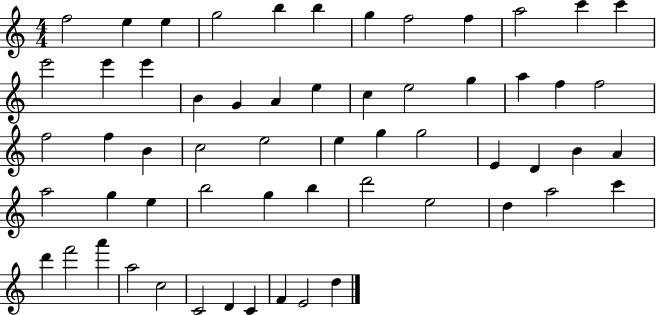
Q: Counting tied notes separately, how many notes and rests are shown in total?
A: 59